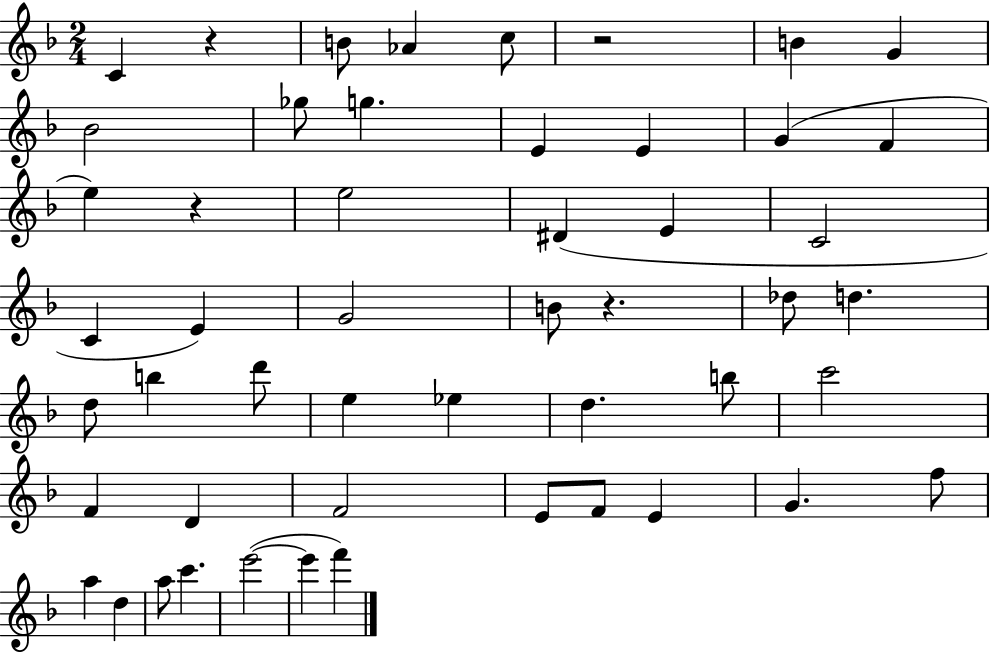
C4/q R/q B4/e Ab4/q C5/e R/h B4/q G4/q Bb4/h Gb5/e G5/q. E4/q E4/q G4/q F4/q E5/q R/q E5/h D#4/q E4/q C4/h C4/q E4/q G4/h B4/e R/q. Db5/e D5/q. D5/e B5/q D6/e E5/q Eb5/q D5/q. B5/e C6/h F4/q D4/q F4/h E4/e F4/e E4/q G4/q. F5/e A5/q D5/q A5/e C6/q. E6/h E6/q F6/q